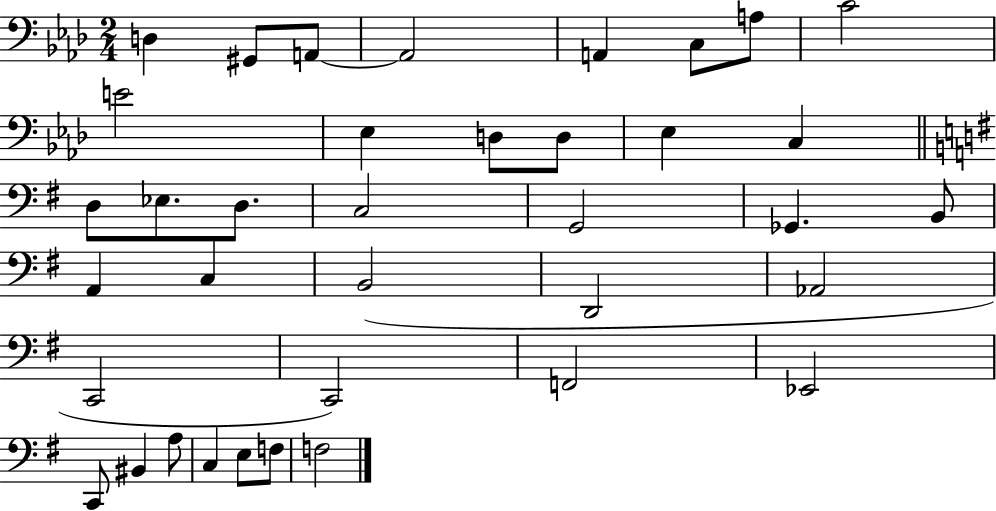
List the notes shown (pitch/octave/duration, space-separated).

D3/q G#2/e A2/e A2/h A2/q C3/e A3/e C4/h E4/h Eb3/q D3/e D3/e Eb3/q C3/q D3/e Eb3/e. D3/e. C3/h G2/h Gb2/q. B2/e A2/q C3/q B2/h D2/h Ab2/h C2/h C2/h F2/h Eb2/h C2/e B#2/q A3/e C3/q E3/e F3/e F3/h